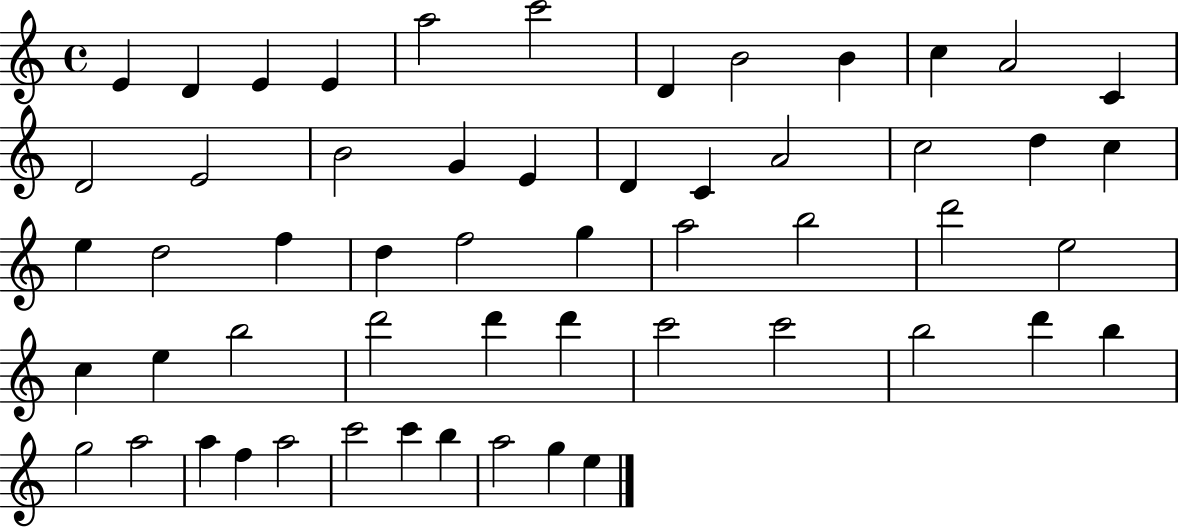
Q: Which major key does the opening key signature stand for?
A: C major